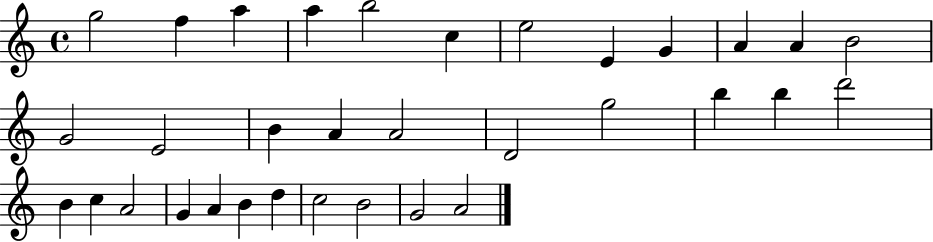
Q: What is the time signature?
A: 4/4